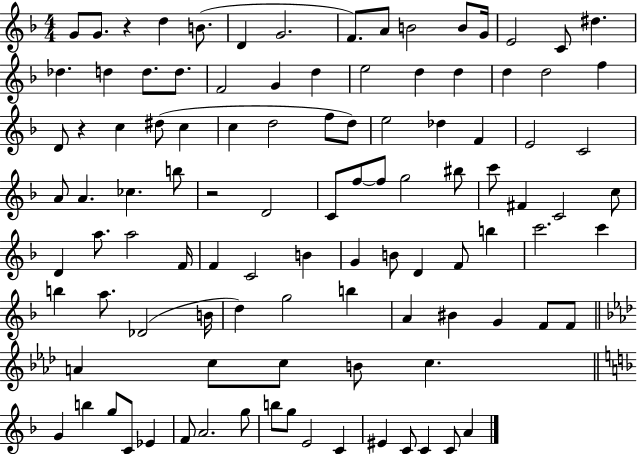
{
  \clef treble
  \numericTimeSignature
  \time 4/4
  \key f \major
  g'8 g'8. r4 d''4 b'8.( | d'4 g'2. | f'8.) a'8 b'2 b'8 g'16 | e'2 c'8 dis''4. | \break des''4. d''4 d''8. d''8. | f'2 g'4 d''4 | e''2 d''4 d''4 | d''4 d''2 f''4 | \break d'8 r4 c''4 dis''8( c''4 | c''4 d''2 f''8 d''8) | e''2 des''4 f'4 | e'2 c'2 | \break a'8 a'4. ces''4. b''8 | r2 d'2 | c'8 f''8~ f''8 g''2 bis''8 | c'''8 fis'4 c'2 c''8 | \break d'4 a''8. a''2 f'16 | f'4 c'2 b'4 | g'4 b'8 d'4 f'8 b''4 | c'''2. c'''4 | \break b''4 a''8. des'2( b'16 | d''4) g''2 b''4 | a'4 bis'4 g'4 f'8 f'8 | \bar "||" \break \key f \minor a'4 c''8 c''8 b'8 c''4. | \bar "||" \break \key f \major g'4 b''4 g''8 c'8 ees'4 | f'8 a'2. g''8 | b''8 g''8 e'2 c'4 | eis'4 c'8 c'4 c'8 a'4 | \break \bar "|."
}